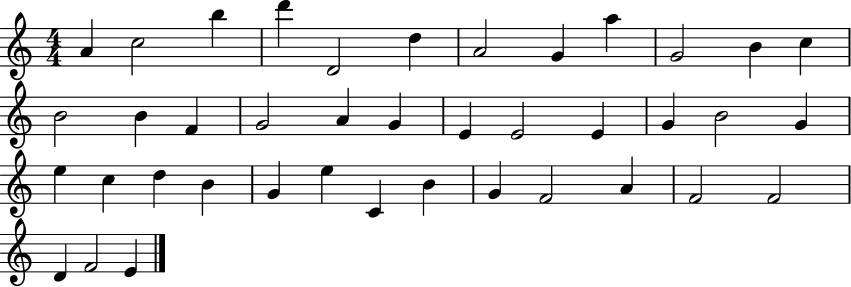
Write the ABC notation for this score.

X:1
T:
M:4/4
L:1/8
K:C
A2 c4 b2 | d'2 D4 d2 | A4 G2 a2 | G4 B2 c2 |
B4 B2 F2 | G4 A2 G2 | E2 E4 E2 | G2 B4 G2 |
e2 c2 d2 B2 | G2 e2 C2 B2 | G2 F4 A2 | F4 F4 |
D2 F4 E2 |]